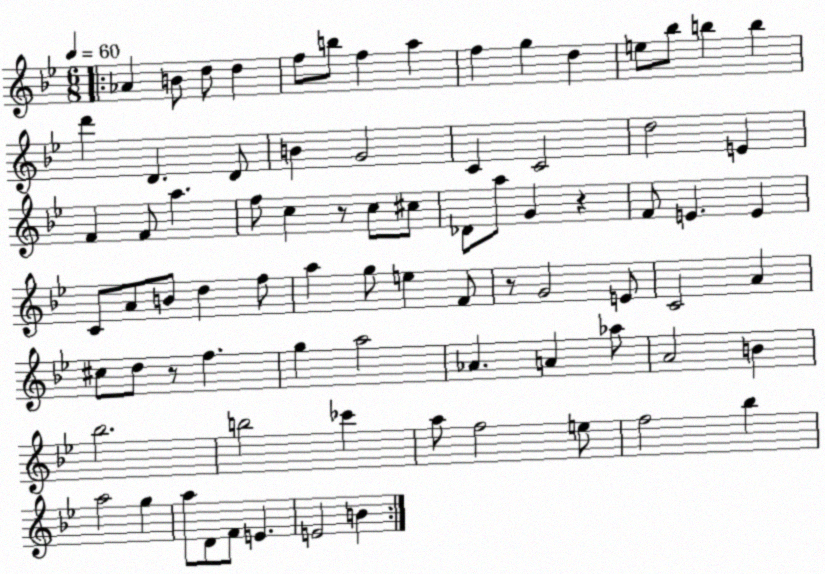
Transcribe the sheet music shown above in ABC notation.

X:1
T:
M:6/8
L:1/8
Q:1/4=60
K:Bb
|: _A2 =B d d2 | f =b f2 a2 | f2 g2 d2 | =e b =b2 =b2 |
d'2 D3 D | =B2 G4 | C2 C4 | d4 =E2 |
F2 F a3 | f c2 z c ^c | _D a G2 z2 | F =E3 =E2 |
C A =B d2 f | a2 g =e2 F | z G4 =E | C4 A2 |
^c d z f3 | g2 a4 | _A3 =A2 _a | A4 =B2 |
b6 | =b4 _c'2 | a f4 =e | f4 b2 |
a4 g2 | a D F =E3 | =E4 =B2 :|